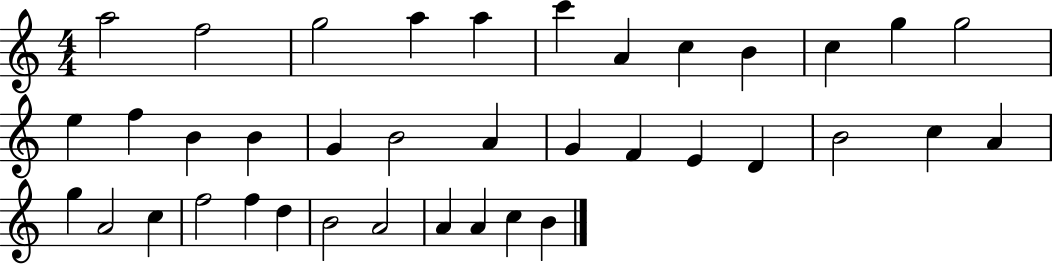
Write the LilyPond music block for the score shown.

{
  \clef treble
  \numericTimeSignature
  \time 4/4
  \key c \major
  a''2 f''2 | g''2 a''4 a''4 | c'''4 a'4 c''4 b'4 | c''4 g''4 g''2 | \break e''4 f''4 b'4 b'4 | g'4 b'2 a'4 | g'4 f'4 e'4 d'4 | b'2 c''4 a'4 | \break g''4 a'2 c''4 | f''2 f''4 d''4 | b'2 a'2 | a'4 a'4 c''4 b'4 | \break \bar "|."
}